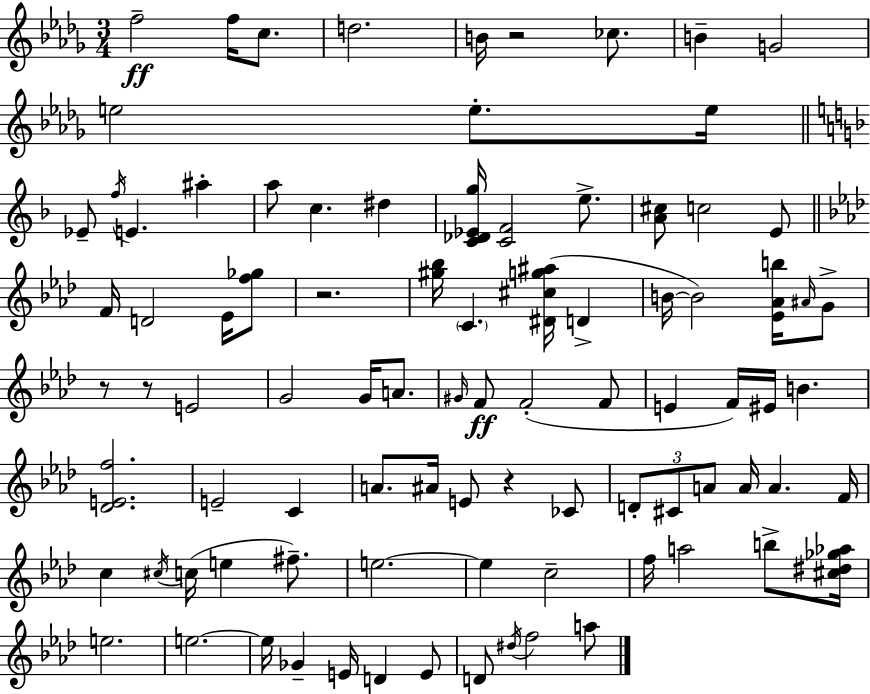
{
  \clef treble
  \numericTimeSignature
  \time 3/4
  \key bes \minor
  f''2--\ff f''16 c''8. | d''2. | b'16 r2 ces''8. | b'4-- g'2 | \break e''2 e''8.-. e''16 | \bar "||" \break \key f \major ees'8-- \acciaccatura { f''16 } e'4. ais''4-. | a''8 c''4. dis''4 | <c' des' ees' g''>16 <c' f'>2 e''8.-> | <a' cis''>8 c''2 e'8 | \break \bar "||" \break \key aes \major f'16 d'2 ees'16 <f'' ges''>8 | r2. | <gis'' bes''>16 \parenthesize c'4. <dis' cis'' g'' ais''>16( d'4-> | b'16~ b'2) <ees' aes' b''>16 \grace { ais'16 } g'8-> | \break r8 r8 e'2 | g'2 g'16 a'8. | \grace { gis'16 }\ff f'8 f'2-.( f'8 | e'4 f'16) eis'16 b'4. | \break <des' e' f''>2. | e'2-- c'4 | a'8. ais'16 e'8 r4 ces'8 | \tuplet 3/2 { d'8-. cis'8 a'8 } a'16 a'4. f'16 | \break c''4 \acciaccatura { cis''16 } c''16( e''4 fis''8.--) | e''2.~ | e''4 c''2-- | f''16 a''2 b''8-> <cis'' dis'' ges'' aes''>16 | \break e''2. | e''2.~ | e''16 ges'4-- e'16 d'4 e'8 | d'8 \acciaccatura { dis''16 } f''2 a''8 | \break \bar "|."
}